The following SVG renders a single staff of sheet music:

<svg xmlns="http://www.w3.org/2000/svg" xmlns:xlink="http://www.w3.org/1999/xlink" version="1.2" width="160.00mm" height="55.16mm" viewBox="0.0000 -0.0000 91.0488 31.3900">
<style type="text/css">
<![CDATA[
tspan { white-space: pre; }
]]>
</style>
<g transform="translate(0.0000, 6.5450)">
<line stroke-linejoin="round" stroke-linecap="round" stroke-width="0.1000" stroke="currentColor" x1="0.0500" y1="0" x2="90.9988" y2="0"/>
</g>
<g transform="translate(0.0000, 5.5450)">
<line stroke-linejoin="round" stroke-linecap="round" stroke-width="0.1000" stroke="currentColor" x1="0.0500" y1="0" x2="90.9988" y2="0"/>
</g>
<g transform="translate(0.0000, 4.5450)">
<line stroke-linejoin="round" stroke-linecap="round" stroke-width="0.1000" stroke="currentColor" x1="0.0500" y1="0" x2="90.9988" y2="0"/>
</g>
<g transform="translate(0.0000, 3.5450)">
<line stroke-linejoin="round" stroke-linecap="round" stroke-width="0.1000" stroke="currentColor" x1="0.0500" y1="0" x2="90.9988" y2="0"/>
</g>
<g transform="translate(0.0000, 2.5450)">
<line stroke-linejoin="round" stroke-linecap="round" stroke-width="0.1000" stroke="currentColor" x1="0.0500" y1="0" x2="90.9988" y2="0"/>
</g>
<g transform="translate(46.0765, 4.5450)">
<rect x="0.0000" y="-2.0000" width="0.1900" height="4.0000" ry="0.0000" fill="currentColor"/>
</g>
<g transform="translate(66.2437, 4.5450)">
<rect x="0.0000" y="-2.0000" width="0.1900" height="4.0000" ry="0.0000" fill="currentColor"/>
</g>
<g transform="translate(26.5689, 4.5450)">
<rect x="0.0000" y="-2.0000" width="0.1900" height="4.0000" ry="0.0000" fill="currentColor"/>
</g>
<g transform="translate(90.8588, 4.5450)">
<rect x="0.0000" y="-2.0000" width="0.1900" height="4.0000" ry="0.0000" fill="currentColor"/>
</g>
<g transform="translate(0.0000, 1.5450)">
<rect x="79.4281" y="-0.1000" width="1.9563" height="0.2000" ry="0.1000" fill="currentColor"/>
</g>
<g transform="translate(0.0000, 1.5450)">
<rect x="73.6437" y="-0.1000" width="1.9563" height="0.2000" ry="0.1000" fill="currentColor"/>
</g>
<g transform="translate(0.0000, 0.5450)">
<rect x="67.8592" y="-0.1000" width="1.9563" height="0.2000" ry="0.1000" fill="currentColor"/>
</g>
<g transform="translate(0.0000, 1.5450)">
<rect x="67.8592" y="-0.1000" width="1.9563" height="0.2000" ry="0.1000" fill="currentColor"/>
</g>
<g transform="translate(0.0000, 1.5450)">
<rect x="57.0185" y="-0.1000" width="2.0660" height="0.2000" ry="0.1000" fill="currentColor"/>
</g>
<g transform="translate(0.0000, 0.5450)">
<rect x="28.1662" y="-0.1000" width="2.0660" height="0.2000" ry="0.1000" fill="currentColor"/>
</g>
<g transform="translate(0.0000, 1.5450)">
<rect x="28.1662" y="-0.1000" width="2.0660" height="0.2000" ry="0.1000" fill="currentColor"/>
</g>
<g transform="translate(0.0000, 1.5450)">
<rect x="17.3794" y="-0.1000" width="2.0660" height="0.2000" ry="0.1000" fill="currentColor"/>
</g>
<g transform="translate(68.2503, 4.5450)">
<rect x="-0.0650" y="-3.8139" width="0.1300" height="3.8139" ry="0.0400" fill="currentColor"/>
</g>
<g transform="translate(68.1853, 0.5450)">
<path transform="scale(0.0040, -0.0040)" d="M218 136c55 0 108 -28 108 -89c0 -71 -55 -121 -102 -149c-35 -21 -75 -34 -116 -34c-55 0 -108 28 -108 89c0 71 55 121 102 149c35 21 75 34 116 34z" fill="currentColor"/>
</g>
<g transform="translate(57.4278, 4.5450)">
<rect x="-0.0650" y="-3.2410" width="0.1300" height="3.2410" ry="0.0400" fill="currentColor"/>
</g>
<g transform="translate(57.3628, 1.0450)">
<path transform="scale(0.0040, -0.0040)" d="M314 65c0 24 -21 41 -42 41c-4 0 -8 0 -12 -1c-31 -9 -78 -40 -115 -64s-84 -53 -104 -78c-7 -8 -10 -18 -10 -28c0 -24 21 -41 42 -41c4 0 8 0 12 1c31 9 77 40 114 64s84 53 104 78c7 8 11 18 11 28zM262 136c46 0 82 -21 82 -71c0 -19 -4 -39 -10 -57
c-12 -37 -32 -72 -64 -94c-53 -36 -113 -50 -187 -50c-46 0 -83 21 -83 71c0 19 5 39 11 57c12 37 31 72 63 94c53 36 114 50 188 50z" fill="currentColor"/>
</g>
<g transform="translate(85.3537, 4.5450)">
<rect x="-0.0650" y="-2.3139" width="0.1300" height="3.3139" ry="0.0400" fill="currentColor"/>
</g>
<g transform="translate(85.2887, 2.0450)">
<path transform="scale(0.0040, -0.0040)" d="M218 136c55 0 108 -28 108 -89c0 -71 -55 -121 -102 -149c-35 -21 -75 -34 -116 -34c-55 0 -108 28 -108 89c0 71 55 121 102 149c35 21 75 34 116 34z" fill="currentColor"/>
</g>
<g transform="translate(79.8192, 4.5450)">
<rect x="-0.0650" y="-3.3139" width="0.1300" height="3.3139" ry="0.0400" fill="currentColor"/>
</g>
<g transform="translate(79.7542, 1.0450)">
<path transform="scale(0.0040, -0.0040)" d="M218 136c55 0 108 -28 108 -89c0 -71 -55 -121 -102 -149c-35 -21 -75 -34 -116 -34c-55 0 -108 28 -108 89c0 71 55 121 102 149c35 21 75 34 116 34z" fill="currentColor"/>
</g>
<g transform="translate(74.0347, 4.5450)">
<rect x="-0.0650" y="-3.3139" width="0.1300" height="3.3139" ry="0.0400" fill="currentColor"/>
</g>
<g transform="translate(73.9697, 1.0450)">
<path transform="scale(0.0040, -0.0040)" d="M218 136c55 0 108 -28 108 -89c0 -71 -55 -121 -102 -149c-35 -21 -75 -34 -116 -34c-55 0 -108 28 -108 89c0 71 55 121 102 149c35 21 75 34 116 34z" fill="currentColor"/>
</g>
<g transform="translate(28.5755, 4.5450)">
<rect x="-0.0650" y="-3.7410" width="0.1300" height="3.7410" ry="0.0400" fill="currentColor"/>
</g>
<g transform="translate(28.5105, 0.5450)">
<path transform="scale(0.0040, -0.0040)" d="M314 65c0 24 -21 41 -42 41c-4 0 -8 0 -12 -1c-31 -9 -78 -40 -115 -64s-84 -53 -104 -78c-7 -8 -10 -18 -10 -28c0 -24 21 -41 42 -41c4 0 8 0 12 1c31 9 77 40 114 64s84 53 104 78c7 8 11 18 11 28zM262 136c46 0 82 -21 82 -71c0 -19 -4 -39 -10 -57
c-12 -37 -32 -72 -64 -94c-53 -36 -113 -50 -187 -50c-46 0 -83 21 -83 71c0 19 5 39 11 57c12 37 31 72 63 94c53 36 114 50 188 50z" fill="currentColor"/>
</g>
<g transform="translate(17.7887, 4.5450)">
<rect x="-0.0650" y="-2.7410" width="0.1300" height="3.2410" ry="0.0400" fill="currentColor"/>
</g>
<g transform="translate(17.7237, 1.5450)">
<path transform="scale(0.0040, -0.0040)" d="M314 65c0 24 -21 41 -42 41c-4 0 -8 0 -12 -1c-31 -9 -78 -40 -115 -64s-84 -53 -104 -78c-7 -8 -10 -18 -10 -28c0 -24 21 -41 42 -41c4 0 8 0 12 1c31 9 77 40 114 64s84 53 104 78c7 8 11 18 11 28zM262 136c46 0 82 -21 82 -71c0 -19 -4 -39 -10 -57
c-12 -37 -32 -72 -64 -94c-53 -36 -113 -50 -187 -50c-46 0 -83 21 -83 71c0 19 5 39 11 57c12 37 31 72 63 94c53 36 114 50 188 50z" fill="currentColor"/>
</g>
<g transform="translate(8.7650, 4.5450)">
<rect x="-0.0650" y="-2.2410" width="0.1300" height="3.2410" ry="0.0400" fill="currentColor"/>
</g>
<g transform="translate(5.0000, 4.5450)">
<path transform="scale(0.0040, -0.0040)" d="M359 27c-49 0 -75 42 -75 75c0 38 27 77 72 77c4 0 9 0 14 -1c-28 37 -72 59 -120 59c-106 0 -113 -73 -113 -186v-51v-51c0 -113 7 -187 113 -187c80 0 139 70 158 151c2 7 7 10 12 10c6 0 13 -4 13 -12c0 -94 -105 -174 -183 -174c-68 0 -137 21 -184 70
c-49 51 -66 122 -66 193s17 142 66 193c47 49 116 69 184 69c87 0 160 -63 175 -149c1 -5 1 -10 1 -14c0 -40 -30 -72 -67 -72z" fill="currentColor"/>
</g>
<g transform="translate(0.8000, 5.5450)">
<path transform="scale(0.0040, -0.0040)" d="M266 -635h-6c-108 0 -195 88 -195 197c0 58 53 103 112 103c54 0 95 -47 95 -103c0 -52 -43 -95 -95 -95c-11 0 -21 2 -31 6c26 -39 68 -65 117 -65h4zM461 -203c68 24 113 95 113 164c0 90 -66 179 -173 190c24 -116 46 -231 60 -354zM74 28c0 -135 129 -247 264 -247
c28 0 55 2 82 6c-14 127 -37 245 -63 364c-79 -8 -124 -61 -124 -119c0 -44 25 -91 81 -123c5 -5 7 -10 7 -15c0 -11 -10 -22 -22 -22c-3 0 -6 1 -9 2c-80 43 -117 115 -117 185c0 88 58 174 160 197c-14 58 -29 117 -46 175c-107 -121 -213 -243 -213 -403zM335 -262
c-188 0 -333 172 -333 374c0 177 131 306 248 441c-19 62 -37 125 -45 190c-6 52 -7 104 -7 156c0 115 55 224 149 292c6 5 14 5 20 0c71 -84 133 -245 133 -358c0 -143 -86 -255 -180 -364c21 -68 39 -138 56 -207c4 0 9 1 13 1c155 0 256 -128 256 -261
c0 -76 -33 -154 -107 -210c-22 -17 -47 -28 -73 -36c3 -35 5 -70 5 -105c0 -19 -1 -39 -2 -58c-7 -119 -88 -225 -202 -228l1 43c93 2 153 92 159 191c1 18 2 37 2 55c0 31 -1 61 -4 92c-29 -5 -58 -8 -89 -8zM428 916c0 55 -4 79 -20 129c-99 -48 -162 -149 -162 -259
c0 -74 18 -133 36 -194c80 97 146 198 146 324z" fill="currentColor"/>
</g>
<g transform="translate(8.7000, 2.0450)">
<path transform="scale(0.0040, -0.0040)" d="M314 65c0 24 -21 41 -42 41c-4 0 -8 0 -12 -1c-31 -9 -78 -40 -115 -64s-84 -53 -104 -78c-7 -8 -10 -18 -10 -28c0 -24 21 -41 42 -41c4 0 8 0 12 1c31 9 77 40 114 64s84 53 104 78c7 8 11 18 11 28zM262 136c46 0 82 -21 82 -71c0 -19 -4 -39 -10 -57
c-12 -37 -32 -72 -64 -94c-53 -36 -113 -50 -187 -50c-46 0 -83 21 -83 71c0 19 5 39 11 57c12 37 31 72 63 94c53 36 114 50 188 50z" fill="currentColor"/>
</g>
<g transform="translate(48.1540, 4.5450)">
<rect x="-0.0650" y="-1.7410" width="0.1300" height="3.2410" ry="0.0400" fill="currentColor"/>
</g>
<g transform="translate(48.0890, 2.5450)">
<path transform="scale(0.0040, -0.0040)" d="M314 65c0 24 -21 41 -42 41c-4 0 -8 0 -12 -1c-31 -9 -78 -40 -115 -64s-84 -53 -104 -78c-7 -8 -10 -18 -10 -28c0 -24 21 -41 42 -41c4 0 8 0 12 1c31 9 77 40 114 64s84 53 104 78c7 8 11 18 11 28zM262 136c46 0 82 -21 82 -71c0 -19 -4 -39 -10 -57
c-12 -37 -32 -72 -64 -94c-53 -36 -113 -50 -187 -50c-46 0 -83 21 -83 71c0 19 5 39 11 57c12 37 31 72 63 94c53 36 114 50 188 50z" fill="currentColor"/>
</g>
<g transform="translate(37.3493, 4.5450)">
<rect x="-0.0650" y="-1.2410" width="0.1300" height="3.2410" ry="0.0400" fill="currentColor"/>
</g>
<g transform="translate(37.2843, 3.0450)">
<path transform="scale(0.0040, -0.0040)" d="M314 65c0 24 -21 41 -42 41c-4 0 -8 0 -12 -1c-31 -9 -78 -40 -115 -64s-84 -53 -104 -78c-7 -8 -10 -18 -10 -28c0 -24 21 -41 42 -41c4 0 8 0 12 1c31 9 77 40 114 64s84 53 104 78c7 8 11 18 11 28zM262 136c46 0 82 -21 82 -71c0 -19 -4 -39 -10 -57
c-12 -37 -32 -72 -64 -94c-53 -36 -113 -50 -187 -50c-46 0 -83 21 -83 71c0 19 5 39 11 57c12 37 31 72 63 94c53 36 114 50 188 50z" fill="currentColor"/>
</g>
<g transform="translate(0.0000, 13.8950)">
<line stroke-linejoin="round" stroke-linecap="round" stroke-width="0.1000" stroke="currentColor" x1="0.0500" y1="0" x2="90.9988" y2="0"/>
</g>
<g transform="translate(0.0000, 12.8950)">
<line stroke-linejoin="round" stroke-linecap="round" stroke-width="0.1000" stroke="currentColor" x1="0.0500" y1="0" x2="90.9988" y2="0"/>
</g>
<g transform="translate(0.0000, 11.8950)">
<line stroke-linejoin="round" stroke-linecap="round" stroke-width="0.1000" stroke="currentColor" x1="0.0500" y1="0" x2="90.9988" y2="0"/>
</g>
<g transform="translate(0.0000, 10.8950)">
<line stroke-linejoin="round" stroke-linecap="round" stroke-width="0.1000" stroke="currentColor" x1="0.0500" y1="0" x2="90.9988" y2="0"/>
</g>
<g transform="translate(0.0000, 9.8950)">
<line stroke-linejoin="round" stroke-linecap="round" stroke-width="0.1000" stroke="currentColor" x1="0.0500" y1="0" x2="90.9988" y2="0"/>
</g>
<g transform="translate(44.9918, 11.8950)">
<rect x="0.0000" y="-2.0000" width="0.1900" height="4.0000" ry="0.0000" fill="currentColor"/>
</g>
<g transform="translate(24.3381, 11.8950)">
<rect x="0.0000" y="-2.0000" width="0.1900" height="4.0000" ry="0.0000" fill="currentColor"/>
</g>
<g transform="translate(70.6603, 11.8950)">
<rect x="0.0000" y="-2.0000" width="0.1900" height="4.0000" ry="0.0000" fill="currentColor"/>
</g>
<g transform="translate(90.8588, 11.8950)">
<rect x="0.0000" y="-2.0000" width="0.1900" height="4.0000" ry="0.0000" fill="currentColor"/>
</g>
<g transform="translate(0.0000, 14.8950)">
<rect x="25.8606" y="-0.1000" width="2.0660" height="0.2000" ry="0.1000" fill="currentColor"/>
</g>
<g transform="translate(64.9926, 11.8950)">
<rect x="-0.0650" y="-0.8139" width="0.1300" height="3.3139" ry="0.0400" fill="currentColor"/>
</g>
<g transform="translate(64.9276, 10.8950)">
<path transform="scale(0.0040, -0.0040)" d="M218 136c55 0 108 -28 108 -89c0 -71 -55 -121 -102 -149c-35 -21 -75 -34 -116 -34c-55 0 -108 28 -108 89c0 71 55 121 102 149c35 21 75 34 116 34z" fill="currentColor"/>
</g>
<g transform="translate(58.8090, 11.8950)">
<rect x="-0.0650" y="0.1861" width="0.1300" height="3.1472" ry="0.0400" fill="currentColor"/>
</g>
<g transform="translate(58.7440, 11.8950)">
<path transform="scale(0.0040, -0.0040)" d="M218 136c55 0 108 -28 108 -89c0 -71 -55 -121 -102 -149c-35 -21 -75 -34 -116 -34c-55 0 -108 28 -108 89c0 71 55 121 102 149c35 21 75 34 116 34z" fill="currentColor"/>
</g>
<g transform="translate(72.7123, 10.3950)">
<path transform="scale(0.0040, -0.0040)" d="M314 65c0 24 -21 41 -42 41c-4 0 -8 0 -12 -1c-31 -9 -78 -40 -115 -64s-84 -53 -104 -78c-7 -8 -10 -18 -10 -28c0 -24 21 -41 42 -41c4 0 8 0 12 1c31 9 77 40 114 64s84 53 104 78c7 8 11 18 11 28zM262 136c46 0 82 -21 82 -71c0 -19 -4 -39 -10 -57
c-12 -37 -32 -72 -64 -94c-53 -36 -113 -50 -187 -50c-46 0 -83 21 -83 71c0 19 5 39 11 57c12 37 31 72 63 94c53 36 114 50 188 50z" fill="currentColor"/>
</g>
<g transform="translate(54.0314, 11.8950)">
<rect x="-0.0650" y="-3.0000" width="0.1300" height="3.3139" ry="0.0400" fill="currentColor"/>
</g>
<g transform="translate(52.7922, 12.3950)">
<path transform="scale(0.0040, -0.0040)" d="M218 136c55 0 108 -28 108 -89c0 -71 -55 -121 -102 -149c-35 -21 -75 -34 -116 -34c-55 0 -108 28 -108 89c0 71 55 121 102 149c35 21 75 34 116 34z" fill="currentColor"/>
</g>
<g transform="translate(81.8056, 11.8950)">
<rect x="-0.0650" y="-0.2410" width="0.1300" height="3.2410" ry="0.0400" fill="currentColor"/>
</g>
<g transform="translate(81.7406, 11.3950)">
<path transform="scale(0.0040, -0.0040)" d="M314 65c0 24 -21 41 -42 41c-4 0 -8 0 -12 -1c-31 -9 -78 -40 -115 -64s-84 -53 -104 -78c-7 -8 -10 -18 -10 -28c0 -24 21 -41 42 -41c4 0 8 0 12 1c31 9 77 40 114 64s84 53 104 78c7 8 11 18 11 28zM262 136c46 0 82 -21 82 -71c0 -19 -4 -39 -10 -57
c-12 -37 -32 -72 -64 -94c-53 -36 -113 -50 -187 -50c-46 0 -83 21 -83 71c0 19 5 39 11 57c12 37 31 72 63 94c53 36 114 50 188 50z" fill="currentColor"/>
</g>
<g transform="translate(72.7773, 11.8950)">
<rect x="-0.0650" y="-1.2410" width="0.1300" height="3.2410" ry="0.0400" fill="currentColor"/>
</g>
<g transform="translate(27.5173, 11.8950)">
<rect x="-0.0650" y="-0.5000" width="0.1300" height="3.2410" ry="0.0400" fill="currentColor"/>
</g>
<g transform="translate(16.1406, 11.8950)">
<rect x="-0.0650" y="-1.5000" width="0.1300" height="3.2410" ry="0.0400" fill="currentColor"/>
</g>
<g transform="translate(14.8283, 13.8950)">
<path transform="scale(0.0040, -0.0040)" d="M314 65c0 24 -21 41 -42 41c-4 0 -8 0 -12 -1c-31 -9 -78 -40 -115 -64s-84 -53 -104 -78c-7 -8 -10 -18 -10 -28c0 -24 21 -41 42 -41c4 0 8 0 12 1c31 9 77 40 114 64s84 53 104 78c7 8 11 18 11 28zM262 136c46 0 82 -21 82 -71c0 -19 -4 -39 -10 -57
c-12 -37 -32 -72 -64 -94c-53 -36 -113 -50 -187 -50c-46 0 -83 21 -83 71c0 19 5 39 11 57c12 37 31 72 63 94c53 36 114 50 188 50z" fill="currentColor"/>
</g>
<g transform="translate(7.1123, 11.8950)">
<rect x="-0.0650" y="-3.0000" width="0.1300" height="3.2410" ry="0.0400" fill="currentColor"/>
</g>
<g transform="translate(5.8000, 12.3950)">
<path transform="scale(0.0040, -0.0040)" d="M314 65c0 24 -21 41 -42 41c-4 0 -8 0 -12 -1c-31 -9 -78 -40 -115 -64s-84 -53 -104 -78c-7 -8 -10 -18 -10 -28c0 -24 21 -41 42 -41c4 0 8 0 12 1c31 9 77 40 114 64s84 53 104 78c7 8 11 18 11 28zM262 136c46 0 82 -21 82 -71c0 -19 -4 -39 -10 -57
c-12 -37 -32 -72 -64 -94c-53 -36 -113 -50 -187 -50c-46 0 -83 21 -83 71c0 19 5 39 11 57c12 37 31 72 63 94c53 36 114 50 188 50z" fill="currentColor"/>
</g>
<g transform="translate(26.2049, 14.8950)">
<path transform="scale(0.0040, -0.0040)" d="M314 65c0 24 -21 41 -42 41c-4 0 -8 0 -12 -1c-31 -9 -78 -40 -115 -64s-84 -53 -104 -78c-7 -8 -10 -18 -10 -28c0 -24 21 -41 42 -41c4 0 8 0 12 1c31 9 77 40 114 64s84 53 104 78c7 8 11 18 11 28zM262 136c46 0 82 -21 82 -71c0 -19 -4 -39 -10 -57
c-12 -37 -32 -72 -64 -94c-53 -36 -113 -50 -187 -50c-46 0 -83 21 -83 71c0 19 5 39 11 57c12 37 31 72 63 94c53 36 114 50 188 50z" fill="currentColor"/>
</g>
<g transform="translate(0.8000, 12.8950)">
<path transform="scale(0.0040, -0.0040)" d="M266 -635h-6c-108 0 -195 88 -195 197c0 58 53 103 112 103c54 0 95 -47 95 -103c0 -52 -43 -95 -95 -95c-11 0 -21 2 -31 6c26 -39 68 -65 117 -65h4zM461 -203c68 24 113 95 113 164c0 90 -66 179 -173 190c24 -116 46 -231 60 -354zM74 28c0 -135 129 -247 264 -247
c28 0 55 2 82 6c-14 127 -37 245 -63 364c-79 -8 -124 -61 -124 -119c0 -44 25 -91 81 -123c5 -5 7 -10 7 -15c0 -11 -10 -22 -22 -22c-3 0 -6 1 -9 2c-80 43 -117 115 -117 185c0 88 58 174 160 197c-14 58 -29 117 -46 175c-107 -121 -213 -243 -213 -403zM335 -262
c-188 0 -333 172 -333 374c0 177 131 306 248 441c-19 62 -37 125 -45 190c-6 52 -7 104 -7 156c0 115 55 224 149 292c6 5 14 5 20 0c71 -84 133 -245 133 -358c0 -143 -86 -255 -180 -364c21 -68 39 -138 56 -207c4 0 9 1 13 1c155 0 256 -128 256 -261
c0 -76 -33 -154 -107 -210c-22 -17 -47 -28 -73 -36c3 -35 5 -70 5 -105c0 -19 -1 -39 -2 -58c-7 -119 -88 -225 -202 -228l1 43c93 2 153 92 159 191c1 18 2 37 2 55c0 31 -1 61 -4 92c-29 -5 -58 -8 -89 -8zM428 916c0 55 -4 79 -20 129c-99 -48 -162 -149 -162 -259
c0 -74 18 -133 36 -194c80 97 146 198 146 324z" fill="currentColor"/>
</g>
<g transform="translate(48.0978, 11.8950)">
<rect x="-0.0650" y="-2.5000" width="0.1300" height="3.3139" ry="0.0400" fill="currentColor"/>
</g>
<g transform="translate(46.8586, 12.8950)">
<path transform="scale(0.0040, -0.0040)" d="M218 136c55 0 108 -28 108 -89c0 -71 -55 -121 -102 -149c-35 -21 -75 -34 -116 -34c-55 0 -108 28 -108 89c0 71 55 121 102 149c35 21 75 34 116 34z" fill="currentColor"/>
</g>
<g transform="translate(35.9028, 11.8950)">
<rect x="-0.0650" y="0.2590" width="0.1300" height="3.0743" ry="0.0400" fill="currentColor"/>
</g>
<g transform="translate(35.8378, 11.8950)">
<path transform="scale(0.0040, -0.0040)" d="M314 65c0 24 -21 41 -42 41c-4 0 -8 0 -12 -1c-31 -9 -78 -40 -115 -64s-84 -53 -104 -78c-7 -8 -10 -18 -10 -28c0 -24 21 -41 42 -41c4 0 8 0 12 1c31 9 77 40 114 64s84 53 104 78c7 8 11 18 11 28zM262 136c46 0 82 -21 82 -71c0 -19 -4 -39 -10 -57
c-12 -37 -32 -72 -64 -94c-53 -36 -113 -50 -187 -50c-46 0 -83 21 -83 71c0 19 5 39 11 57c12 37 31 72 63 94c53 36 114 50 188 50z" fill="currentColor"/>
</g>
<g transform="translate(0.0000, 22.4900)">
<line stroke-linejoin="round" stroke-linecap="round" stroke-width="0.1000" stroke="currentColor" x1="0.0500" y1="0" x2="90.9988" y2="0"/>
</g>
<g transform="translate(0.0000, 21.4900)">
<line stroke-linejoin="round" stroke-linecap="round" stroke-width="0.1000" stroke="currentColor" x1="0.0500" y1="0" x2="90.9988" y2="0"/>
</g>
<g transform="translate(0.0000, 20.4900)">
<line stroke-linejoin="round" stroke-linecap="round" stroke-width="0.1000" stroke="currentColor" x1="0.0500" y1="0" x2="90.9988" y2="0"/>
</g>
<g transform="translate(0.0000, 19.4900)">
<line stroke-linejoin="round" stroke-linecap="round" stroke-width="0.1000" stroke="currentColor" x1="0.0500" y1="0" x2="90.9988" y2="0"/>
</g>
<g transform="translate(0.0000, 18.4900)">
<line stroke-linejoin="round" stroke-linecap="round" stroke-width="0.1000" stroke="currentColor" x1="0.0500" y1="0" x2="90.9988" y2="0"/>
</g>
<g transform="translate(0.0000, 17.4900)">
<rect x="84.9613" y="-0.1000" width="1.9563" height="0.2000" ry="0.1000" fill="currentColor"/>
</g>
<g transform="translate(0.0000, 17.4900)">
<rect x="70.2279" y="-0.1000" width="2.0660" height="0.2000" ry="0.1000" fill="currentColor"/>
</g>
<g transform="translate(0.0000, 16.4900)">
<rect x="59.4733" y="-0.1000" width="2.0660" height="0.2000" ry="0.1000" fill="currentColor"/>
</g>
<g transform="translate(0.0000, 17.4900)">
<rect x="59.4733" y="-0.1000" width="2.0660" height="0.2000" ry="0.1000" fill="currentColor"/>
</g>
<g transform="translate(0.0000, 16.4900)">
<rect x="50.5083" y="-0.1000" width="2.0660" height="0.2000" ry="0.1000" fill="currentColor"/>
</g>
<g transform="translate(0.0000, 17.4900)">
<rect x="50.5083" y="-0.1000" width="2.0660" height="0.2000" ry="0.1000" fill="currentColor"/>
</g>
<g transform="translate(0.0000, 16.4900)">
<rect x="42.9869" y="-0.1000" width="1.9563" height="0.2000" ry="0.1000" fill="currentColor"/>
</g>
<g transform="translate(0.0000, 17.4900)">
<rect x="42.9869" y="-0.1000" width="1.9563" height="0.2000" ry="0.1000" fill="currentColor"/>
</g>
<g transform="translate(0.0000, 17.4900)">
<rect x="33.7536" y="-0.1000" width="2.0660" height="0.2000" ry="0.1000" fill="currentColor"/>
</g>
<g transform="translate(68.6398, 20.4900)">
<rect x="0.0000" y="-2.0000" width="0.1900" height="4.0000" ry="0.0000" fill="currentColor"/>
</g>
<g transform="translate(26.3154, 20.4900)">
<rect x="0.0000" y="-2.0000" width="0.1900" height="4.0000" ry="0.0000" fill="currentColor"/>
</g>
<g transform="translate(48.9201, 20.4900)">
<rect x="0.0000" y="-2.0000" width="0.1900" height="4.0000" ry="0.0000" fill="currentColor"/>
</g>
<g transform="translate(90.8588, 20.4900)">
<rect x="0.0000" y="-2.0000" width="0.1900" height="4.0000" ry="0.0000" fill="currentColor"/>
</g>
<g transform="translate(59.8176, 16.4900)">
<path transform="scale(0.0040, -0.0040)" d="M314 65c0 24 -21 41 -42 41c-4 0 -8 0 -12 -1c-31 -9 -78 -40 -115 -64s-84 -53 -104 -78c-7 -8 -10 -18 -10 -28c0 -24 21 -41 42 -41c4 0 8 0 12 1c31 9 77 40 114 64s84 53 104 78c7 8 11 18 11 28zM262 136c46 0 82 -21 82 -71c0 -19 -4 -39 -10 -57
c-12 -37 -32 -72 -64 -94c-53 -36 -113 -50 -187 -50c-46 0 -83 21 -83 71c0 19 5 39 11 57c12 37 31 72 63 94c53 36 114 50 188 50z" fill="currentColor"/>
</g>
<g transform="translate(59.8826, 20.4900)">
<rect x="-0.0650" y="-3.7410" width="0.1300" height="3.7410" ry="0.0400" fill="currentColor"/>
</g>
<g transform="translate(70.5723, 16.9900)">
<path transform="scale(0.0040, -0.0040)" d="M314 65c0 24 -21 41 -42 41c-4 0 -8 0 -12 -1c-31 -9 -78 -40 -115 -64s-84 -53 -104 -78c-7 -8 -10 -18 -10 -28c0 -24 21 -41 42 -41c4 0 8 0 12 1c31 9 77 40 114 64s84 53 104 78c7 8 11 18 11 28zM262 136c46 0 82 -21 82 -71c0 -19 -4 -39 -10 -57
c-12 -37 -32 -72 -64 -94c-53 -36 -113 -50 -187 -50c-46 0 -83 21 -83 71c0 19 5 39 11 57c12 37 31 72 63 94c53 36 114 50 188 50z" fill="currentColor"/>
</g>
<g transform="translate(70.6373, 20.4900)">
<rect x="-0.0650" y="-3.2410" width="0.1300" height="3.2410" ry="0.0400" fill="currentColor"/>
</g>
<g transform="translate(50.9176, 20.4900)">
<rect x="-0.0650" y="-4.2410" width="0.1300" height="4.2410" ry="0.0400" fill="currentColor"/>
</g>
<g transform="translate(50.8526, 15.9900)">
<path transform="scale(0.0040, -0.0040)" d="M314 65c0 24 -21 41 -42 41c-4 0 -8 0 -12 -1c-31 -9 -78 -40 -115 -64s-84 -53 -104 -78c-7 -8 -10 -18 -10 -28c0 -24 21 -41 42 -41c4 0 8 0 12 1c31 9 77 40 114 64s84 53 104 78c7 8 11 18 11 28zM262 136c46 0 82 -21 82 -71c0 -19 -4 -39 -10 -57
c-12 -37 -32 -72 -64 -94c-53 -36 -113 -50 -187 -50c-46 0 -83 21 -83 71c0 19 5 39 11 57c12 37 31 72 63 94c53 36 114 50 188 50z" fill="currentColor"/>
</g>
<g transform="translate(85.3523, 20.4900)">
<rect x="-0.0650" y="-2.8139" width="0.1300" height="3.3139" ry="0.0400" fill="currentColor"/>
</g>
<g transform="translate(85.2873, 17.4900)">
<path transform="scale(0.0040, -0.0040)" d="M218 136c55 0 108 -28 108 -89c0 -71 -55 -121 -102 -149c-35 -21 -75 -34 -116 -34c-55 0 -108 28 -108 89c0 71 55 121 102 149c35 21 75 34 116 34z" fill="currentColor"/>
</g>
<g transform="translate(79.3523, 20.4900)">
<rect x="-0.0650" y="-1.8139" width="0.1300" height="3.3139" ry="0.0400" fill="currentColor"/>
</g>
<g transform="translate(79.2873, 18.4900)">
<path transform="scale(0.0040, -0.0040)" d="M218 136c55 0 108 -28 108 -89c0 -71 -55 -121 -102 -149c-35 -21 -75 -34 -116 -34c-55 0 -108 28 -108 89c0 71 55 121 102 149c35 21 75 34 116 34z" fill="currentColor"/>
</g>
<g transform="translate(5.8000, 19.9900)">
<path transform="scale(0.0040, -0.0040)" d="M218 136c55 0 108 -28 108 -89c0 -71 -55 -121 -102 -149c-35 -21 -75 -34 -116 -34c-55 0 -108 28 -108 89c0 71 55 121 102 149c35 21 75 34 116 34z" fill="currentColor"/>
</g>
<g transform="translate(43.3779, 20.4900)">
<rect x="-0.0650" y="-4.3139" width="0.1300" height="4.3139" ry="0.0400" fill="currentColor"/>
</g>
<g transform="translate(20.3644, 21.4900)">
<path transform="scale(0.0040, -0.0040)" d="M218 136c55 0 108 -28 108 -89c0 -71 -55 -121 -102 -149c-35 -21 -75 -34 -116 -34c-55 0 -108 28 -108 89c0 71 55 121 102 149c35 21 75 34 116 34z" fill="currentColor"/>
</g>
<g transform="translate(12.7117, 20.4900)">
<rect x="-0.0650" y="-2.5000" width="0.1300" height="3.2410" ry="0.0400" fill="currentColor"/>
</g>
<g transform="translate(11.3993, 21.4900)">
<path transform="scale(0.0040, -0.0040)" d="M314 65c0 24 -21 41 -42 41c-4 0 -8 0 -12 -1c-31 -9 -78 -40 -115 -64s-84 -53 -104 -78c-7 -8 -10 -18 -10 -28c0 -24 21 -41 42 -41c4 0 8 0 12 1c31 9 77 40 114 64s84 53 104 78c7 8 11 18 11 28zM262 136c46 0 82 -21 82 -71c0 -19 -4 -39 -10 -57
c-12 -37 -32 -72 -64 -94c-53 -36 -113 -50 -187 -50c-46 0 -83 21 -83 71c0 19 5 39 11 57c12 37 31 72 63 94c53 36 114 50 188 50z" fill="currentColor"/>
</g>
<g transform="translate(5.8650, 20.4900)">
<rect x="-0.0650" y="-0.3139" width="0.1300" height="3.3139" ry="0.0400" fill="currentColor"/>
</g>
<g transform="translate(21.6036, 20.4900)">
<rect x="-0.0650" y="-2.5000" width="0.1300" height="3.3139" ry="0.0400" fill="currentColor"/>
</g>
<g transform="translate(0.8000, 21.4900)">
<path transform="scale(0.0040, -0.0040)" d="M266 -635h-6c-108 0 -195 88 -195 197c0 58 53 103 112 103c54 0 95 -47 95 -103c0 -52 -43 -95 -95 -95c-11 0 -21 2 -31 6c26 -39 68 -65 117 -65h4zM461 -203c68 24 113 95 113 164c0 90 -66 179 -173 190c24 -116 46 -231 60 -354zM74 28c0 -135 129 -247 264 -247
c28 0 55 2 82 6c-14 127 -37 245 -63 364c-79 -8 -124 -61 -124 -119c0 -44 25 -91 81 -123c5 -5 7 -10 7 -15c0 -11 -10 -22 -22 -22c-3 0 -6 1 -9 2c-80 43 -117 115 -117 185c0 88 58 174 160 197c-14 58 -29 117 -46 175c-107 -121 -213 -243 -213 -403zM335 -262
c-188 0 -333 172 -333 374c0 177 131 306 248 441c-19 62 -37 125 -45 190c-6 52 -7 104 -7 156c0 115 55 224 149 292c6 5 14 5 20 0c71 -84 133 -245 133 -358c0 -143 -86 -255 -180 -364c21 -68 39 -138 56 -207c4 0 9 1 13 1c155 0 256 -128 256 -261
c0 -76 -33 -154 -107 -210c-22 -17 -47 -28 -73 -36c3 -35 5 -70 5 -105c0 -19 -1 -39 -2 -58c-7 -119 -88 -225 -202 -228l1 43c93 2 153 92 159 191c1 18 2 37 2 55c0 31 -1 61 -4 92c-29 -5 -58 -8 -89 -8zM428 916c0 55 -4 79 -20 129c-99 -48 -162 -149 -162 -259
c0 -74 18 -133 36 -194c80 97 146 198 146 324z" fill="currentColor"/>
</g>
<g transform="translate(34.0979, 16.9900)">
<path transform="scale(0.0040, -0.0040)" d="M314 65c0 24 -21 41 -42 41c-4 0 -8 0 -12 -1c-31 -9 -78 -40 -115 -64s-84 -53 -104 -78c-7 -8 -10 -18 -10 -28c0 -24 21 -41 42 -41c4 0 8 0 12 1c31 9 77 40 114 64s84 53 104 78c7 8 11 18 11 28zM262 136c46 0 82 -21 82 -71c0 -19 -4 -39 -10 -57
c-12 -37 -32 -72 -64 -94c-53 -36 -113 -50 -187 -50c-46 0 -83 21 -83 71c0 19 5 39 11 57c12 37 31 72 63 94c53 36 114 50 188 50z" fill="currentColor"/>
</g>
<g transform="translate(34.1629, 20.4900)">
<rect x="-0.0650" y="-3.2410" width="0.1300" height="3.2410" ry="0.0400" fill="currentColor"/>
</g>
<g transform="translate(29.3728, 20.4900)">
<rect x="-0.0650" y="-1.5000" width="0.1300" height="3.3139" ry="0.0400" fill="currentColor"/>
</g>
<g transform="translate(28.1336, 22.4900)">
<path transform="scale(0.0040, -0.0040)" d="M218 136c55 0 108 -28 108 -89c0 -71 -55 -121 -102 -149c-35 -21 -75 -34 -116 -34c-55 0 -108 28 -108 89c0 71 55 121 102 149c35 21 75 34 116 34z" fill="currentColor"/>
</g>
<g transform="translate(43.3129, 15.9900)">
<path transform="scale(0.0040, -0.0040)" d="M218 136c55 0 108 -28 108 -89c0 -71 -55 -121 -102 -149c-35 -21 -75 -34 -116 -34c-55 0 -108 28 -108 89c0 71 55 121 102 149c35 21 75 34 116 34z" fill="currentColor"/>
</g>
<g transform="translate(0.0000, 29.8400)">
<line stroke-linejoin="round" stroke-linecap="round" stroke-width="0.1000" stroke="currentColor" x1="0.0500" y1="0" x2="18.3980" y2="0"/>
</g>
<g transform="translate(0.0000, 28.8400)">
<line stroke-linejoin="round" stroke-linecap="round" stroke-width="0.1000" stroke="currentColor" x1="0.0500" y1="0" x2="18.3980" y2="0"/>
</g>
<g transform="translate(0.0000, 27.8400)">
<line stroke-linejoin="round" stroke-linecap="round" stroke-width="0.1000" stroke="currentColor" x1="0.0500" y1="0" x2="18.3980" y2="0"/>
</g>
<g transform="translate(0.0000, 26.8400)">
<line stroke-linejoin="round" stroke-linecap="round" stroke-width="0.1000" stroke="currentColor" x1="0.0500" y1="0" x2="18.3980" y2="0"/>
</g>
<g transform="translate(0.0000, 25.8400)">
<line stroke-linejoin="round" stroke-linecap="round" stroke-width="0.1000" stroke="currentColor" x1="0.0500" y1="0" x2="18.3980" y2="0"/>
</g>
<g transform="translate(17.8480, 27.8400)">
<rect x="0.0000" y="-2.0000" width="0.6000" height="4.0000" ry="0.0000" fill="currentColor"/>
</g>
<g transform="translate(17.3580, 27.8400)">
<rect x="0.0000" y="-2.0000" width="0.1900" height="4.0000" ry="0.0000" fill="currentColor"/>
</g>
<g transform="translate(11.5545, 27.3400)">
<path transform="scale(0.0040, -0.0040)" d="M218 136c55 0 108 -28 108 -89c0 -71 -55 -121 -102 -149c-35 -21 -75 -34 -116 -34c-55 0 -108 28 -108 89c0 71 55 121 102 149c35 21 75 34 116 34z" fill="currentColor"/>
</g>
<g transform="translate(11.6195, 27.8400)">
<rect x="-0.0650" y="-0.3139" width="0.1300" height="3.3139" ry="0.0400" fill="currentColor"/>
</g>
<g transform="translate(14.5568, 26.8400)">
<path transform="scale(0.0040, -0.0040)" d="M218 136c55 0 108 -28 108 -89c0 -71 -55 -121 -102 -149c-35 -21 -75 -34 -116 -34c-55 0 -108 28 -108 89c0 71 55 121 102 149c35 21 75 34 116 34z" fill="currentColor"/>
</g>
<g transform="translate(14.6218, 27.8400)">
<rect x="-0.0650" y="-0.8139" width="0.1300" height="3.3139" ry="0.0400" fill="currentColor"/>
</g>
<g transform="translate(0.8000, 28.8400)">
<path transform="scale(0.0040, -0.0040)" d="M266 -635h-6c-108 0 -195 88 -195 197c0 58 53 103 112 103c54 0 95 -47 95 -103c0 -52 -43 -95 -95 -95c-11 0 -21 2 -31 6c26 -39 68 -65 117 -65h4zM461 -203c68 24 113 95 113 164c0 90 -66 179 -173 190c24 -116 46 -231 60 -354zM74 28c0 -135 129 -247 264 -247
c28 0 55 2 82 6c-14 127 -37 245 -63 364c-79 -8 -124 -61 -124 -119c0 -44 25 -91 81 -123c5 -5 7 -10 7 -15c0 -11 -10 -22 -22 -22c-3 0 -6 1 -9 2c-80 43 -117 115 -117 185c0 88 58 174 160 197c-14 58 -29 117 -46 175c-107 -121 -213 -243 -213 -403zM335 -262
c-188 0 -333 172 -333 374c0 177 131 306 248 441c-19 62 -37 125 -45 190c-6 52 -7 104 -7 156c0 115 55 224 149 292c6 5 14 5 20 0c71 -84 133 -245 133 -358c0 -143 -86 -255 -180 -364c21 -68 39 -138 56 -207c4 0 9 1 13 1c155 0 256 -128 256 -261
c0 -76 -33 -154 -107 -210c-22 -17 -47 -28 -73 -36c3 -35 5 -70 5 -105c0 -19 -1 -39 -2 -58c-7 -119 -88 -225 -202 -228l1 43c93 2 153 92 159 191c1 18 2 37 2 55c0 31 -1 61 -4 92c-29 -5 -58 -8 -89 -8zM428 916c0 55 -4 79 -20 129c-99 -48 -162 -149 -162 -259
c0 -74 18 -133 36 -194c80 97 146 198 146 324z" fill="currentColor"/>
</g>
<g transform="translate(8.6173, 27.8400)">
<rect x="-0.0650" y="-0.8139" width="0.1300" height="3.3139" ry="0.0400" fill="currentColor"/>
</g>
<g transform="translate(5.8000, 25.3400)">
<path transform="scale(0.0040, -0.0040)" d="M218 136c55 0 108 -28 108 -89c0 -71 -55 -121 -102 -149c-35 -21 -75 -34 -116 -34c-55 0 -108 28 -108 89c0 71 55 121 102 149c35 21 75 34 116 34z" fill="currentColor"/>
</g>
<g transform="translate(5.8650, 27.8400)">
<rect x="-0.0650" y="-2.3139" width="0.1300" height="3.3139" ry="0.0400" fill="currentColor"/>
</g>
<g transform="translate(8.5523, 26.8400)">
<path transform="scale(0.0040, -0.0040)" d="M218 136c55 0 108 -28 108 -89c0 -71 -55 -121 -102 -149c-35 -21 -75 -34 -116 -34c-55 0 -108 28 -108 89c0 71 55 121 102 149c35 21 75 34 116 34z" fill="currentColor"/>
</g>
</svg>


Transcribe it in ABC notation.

X:1
T:
M:C
L:1/8
K:C
g4 a4 | c'4 e4 | f4 b4 | c'2 b2 b2 g2 |
A4 E4 | C4 B4 | G2 A2 B2 d2 | e4 c4 |
c2 G4 G2 | E2 b4 d'2 | d'4 c'4 | b4 f2 a2 |
g2 d2 c2 d2 |]